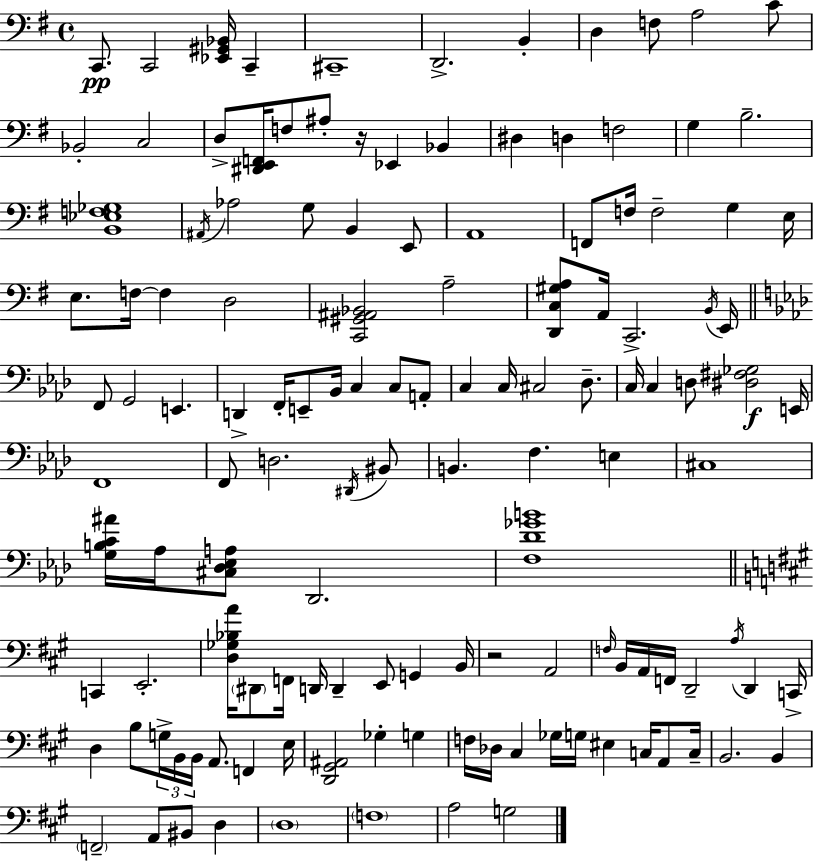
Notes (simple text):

C2/e. C2/h [Eb2,G#2,Bb2]/s C2/q C#2/w D2/h. B2/q D3/q F3/e A3/h C4/e Bb2/h C3/h D3/e [D#2,E2,F2]/s F3/e A#3/e R/s Eb2/q Bb2/q D#3/q D3/q F3/h G3/q B3/h. [B2,Eb3,F3,Gb3]/w {A#2/s} Ab3/h G3/e B2/q E2/e A2/w F2/e F3/s F3/h G3/q E3/s E3/e. F3/s F3/q D3/h [C2,G#2,A#2,Bb2]/h A3/h [D2,C3,G#3,A3]/e A2/s C2/h. {B2/s} E2/s F2/e G2/h E2/q. D2/q F2/s E2/e Bb2/s C3/q C3/e A2/e C3/q C3/s C#3/h Db3/e. C3/s C3/q D3/e [D#3,F#3,Gb3]/h E2/s F2/w F2/e D3/h. {D#2/s} B#2/e B2/q. F3/q. E3/q C#3/w [G3,B3,C4,A#4]/s Ab3/s [C#3,Db3,Eb3,A3]/e Db2/h. [F3,Db4,Gb4,B4]/w C2/q E2/h. [D3,Gb3,Bb3,A4]/s D#2/e F2/s D2/s D2/q E2/e G2/q B2/s R/h A2/h {F3/s} B2/s A2/s F2/s D2/h {A3/s} D2/q C2/s D3/q B3/e 3(G3/s B2/s B2/s) A2/e. F2/q E3/s [D2,G#2,A#2]/h Gb3/q G3/q F3/s Db3/s C#3/q Gb3/s G3/s E#3/q C3/s A2/e C3/s B2/h. B2/q F2/h A2/e B#2/e D3/q D3/w F3/w A3/h G3/h